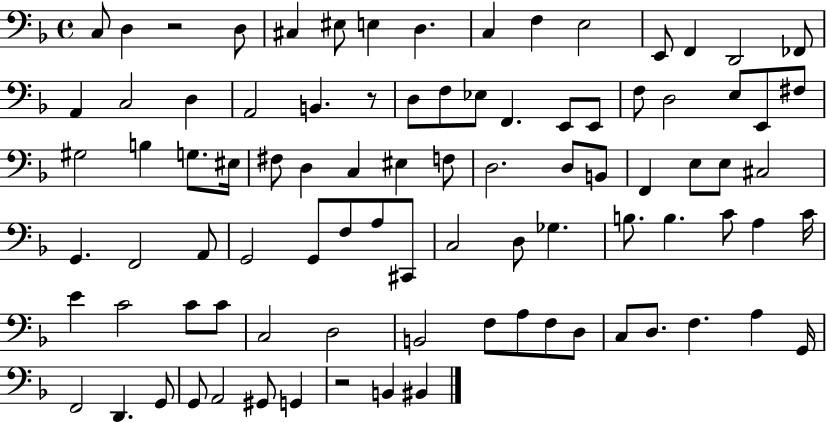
C3/e D3/q R/h D3/e C#3/q E#3/e E3/q D3/q. C3/q F3/q E3/h E2/e F2/q D2/h Fb2/e A2/q C3/h D3/q A2/h B2/q. R/e D3/e F3/e Eb3/e F2/q. E2/e E2/e F3/e D3/h E3/e E2/e F#3/e G#3/h B3/q G3/e. E#3/s F#3/e D3/q C3/q E#3/q F3/e D3/h. D3/e B2/e F2/q E3/e E3/e C#3/h G2/q. F2/h A2/e G2/h G2/e F3/e A3/e C#2/e C3/h D3/e Gb3/q. B3/e. B3/q. C4/e A3/q C4/s E4/q C4/h C4/e C4/e C3/h D3/h B2/h F3/e A3/e F3/e D3/e C3/e D3/e. F3/q. A3/q G2/s F2/h D2/q. G2/e G2/e A2/h G#2/e G2/q R/h B2/q B#2/q